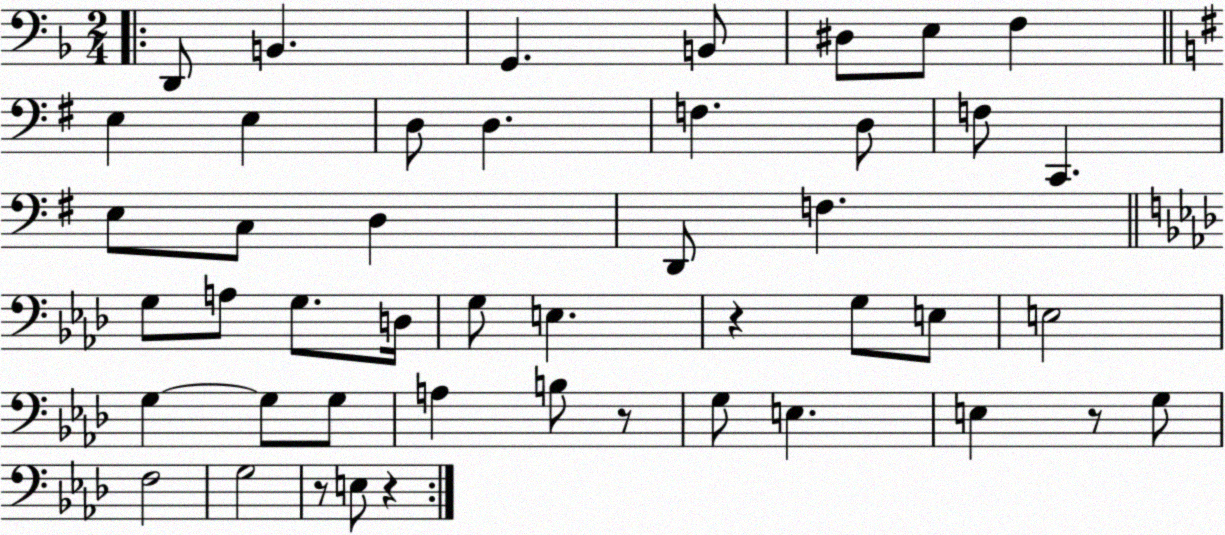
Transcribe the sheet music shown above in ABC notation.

X:1
T:
M:2/4
L:1/8
K:F clef=bass
|: D,, =B,,3 | G,,3 =B,, | ^D, E, F,2 ||
K:G clef=bass
E,2 E,2 | D, D,3 | =F,3 D, | =F, C,,3 |
E, C, D,2 | D,, =F,3 ||
K:Fm clef=bass
G, =A, G,3/2 =D,/2 | G, =E,3 | z2 G, =E, | =E,4 |
G,2- G, G, | =A,2 =B, z | G, =E,3 | =E,2 z G, |
F,4 | G,4 | z =E, z2 :|